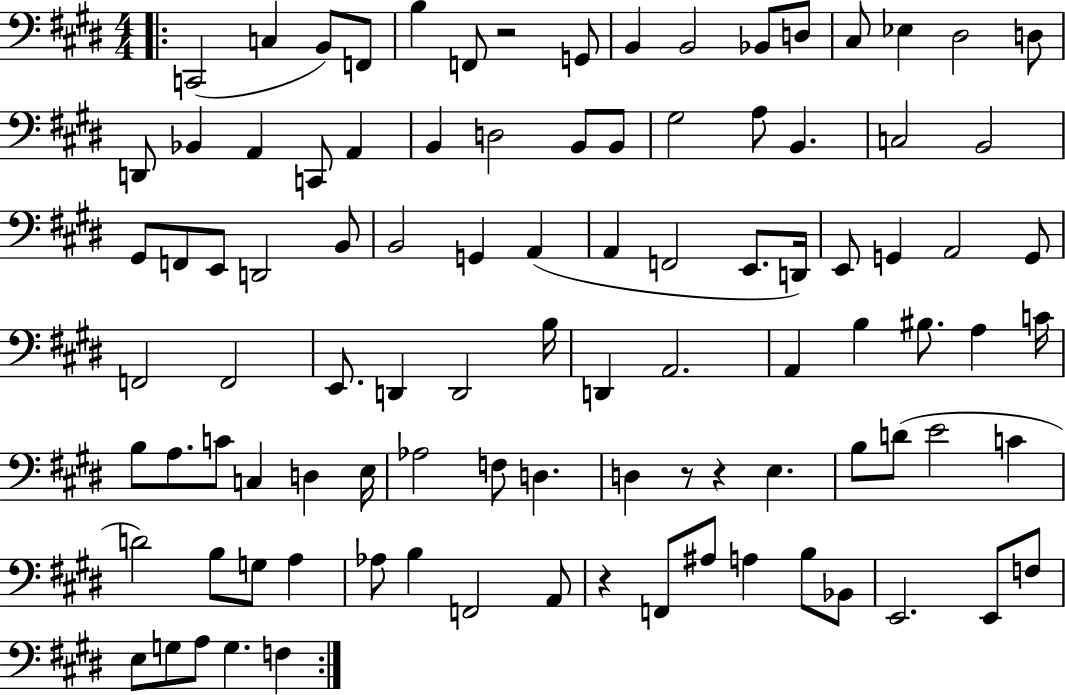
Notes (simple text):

C2/h C3/q B2/e F2/e B3/q F2/e R/h G2/e B2/q B2/h Bb2/e D3/e C#3/e Eb3/q D#3/h D3/e D2/e Bb2/q A2/q C2/e A2/q B2/q D3/h B2/e B2/e G#3/h A3/e B2/q. C3/h B2/h G#2/e F2/e E2/e D2/h B2/e B2/h G2/q A2/q A2/q F2/h E2/e. D2/s E2/e G2/q A2/h G2/e F2/h F2/h E2/e. D2/q D2/h B3/s D2/q A2/h. A2/q B3/q B#3/e. A3/q C4/s B3/e A3/e. C4/e C3/q D3/q E3/s Ab3/h F3/e D3/q. D3/q R/e R/q E3/q. B3/e D4/e E4/h C4/q D4/h B3/e G3/e A3/q Ab3/e B3/q F2/h A2/e R/q F2/e A#3/e A3/q B3/e Bb2/e E2/h. E2/e F3/e E3/e G3/e A3/e G3/q. F3/q